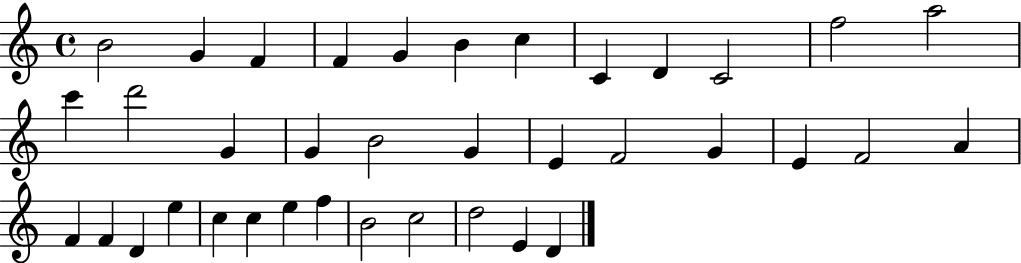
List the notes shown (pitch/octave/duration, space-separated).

B4/h G4/q F4/q F4/q G4/q B4/q C5/q C4/q D4/q C4/h F5/h A5/h C6/q D6/h G4/q G4/q B4/h G4/q E4/q F4/h G4/q E4/q F4/h A4/q F4/q F4/q D4/q E5/q C5/q C5/q E5/q F5/q B4/h C5/h D5/h E4/q D4/q